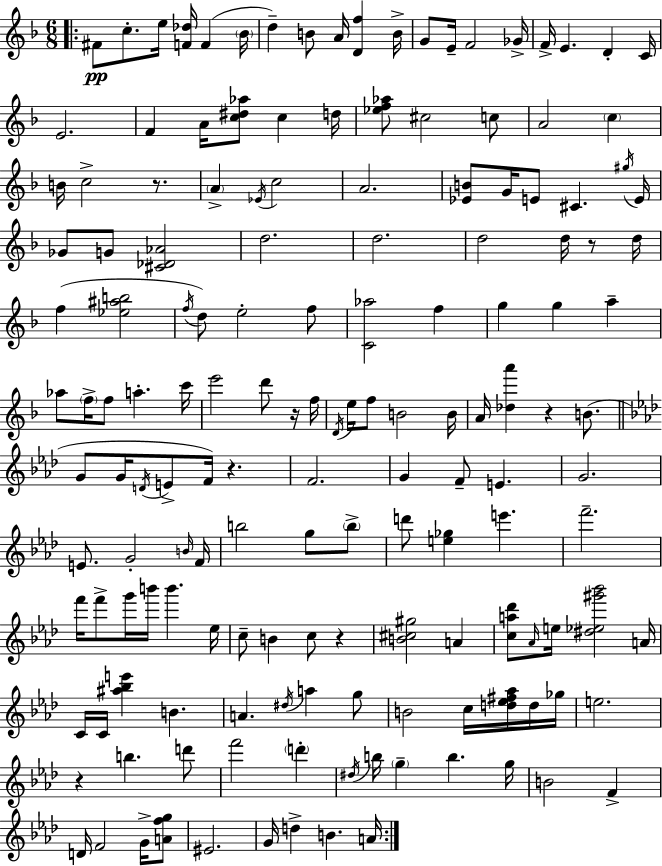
X:1
T:
M:6/8
L:1/8
K:F
|: !pp!^F .c3/2 e/2 [=F_d]/2 (=F2 B/2 | !tenuto!d2) =B A/2 [Df]2 !accent!=B/2 | G !tenuto!E/2 F4 !accent!_G/2 | !accent!F/2 E3 .D2 C/2 |
E6 | F2 A/2 [c^d_a] c2 =d/2 | [_ef_a] ^c4 =c | A4 c2 |
=B/2 !accent!c4 z3/2 | !accent!A2 {/_E/2} c4 | A6 | [_E=B] G/2 =E ^C3 {/^g/2} =E/2 |
_G =G [^C_D_A]4 | d6 | d6 | d4 d/2 z d/2 |
(f2 [_e^a=b]4 | {/f/2} d) .e4 f | [C_a]4 f2 | g2 g2 !tenuto!a2 |
_a !accent!f/2 f .=a3 c'/2 | e'4 d' z/2 f/2 | {/D/2} e/2 f =B4 =B/2 | A/2 [_da']2 z2 (=B3/2 ||
K:Fm
G G/2 {/=D/2} !accent!=E F/2) z3 | F6 | G2 !tenuto!F =E3 | G6 |
=E3/2 .G4 {=B/2} F/2 | =b4 g !accent!=b | =d' [=e_g]2 =e'3 | !tenuto!f'6 |
f'/2 !accent!f' g'/2 =b'/2 =b'3 e/2 | !tenuto!c =B2 c z2 | [=B^c^g]4 =A2 | [c=ad'] {_A/2} =e/2 [^d_e^g'b']4 =A/2 |
C/2 C/2 [^ab=e']2 =B3 | =A3 {/^d/2} =a2 g | =B4 c/2 [=de^fa]/2 =d/2 _g/2 | =e6 |
z2 =b3 =d' | f'4 .=d'2 | {/^d/2} =b/2 !tenuto!g2 =b3 g/2 | =B4 !accent!F2 |
=D/2 F4 !accent!G/2 [=Afg] | ^E6 | G/2 !accent!=d2 =B3 =A/2 :|